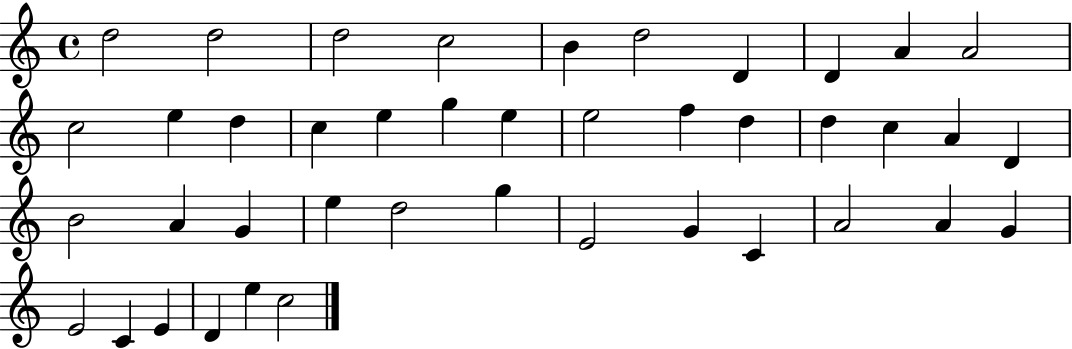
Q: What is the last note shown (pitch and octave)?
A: C5